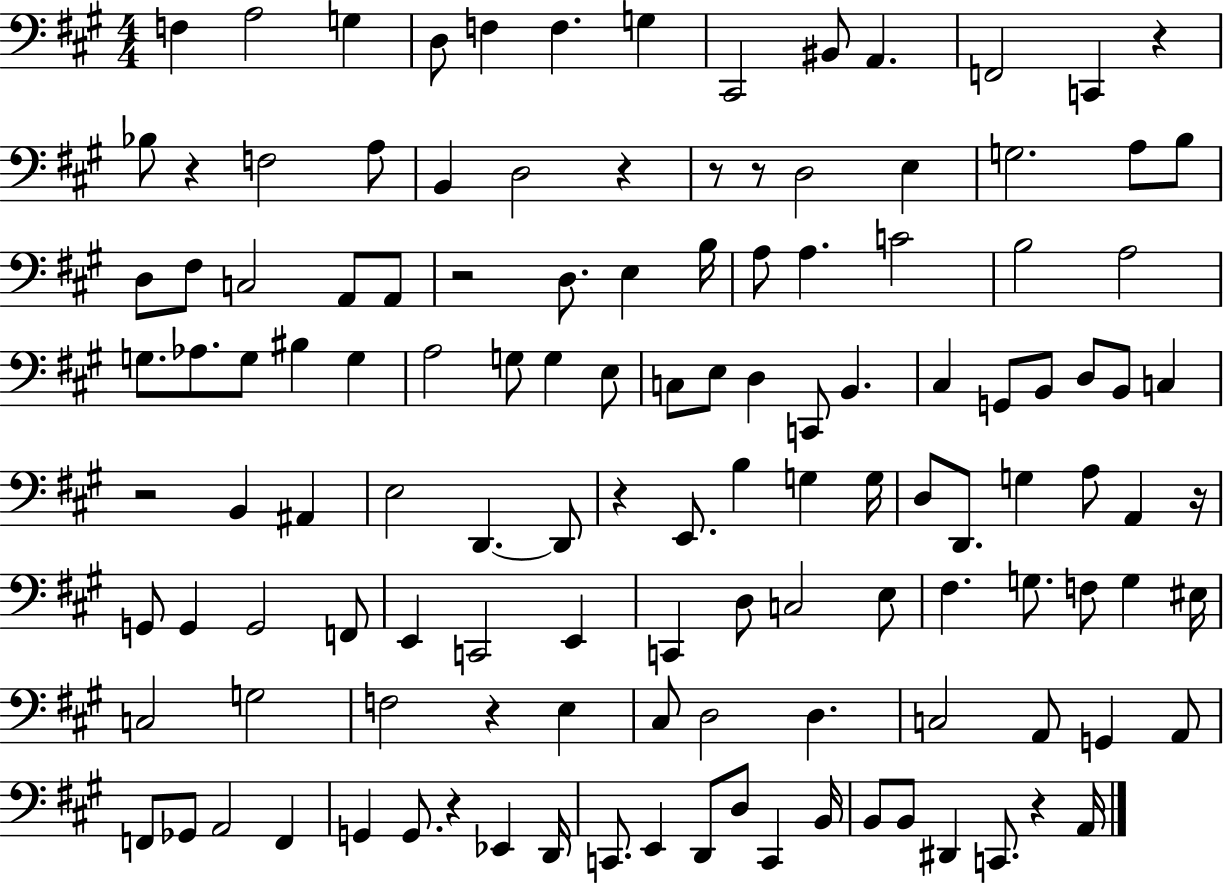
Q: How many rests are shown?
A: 12